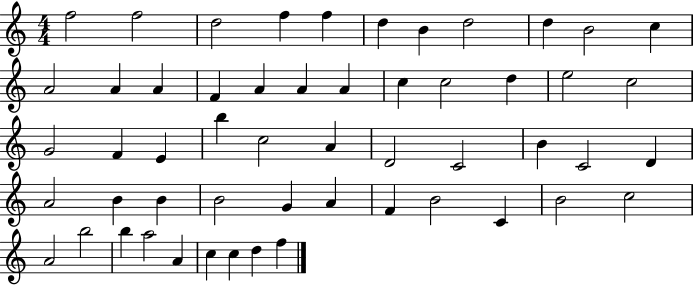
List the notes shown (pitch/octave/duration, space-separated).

F5/h F5/h D5/h F5/q F5/q D5/q B4/q D5/h D5/q B4/h C5/q A4/h A4/q A4/q F4/q A4/q A4/q A4/q C5/q C5/h D5/q E5/h C5/h G4/h F4/q E4/q B5/q C5/h A4/q D4/h C4/h B4/q C4/h D4/q A4/h B4/q B4/q B4/h G4/q A4/q F4/q B4/h C4/q B4/h C5/h A4/h B5/h B5/q A5/h A4/q C5/q C5/q D5/q F5/q